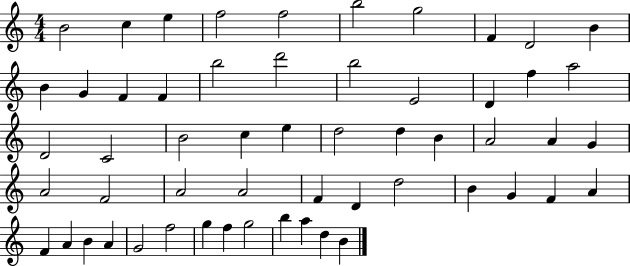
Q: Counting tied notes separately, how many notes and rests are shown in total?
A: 56